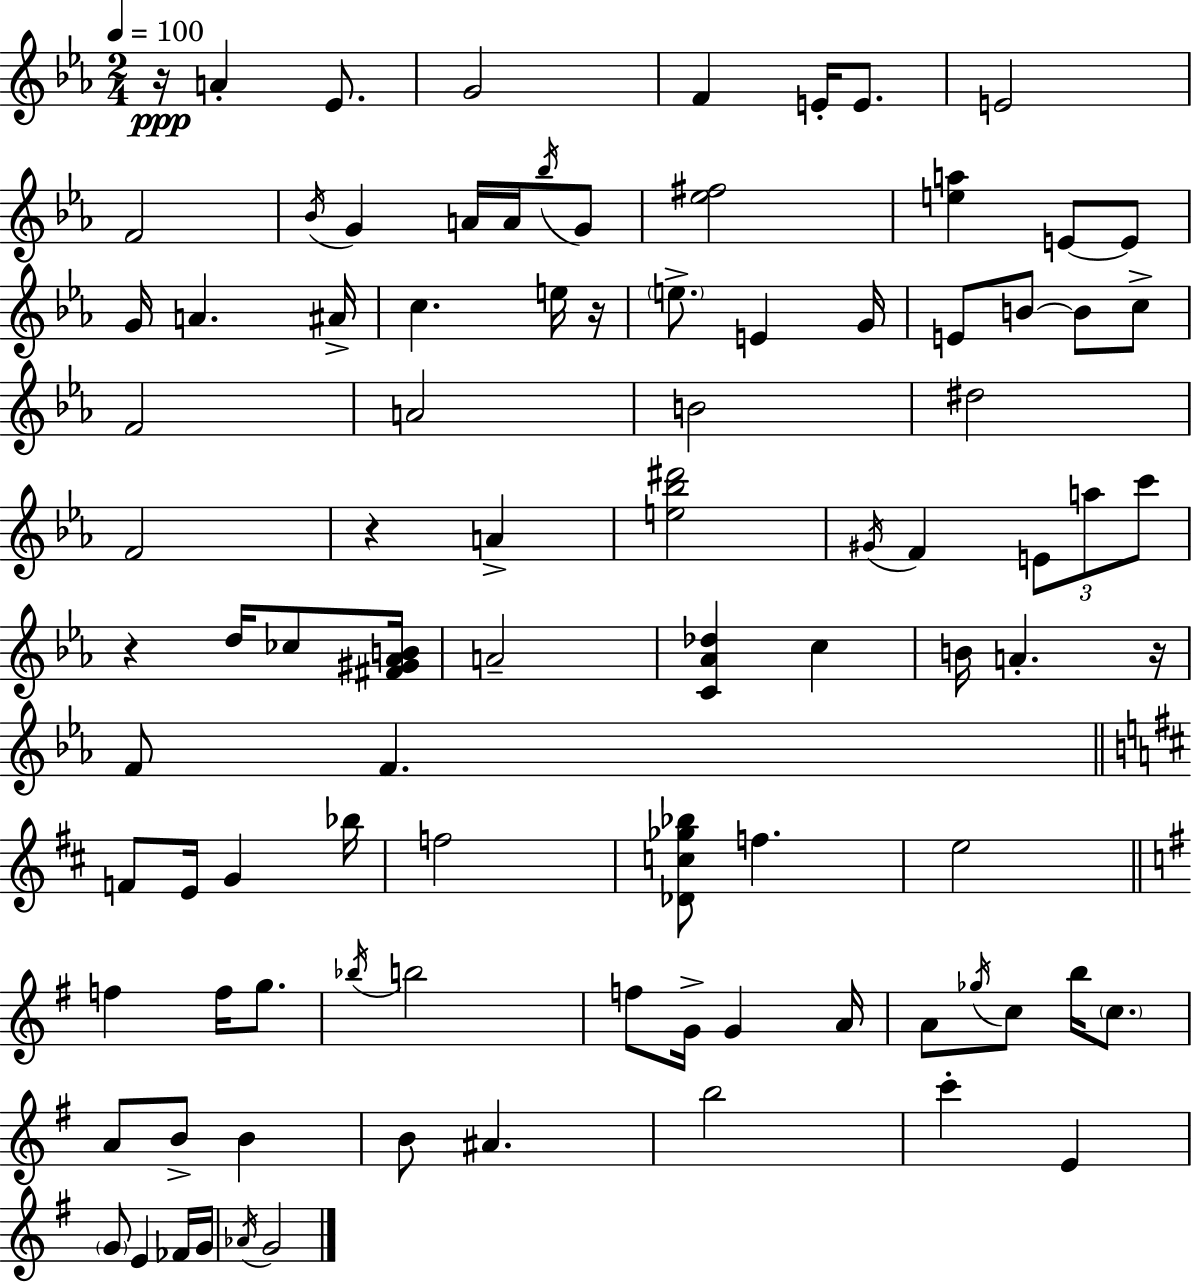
{
  \clef treble
  \numericTimeSignature
  \time 2/4
  \key ees \major
  \tempo 4 = 100
  r16\ppp a'4-. ees'8. | g'2 | f'4 e'16-. e'8. | e'2 | \break f'2 | \acciaccatura { bes'16 } g'4 a'16 a'16 \acciaccatura { bes''16 } g'8 | <ees'' fis''>2 | <e'' a''>4 e'8~ e'8 | \break g'16 a'4. ais'16-> | c''4. e''16 r16 | \parenthesize e''8.-> e'4 g'16 | e'8 b'8~ b'8 c''8-> | \break f'2 | a'2 | b'2 | dis''2 | \break f'2 | r4 a'4-> | <e'' bes'' dis'''>2 | \acciaccatura { gis'16 } f'4 \tuplet 3/2 { e'8 a''8 c'''8 } | \break r4 d''16 ces''8 <fis' gis' aes' b'>16 | a'2-- | <c' aes' des''>4 c''4 | b'16 a'4.-. r16 | \break f'8 f'4. | \bar "||" \break \key d \major f'8 e'16 g'4 bes''16 | f''2 | <des' c'' ges'' bes''>8 f''4. | e''2 | \break \bar "||" \break \key g \major f''4 f''16 g''8. | \acciaccatura { bes''16 } b''2 | f''8 g'16-> g'4 a'16 | a'8 \acciaccatura { ges''16 } c''8 b''16 \parenthesize c''8. | \break a'8 b'8-> b'4 | b'8 ais'4. | b''2 | c'''4-. e'4 | \break \parenthesize g'8 e'4 fes'16 g'16 | \acciaccatura { aes'16 } g'2 | \bar "|."
}